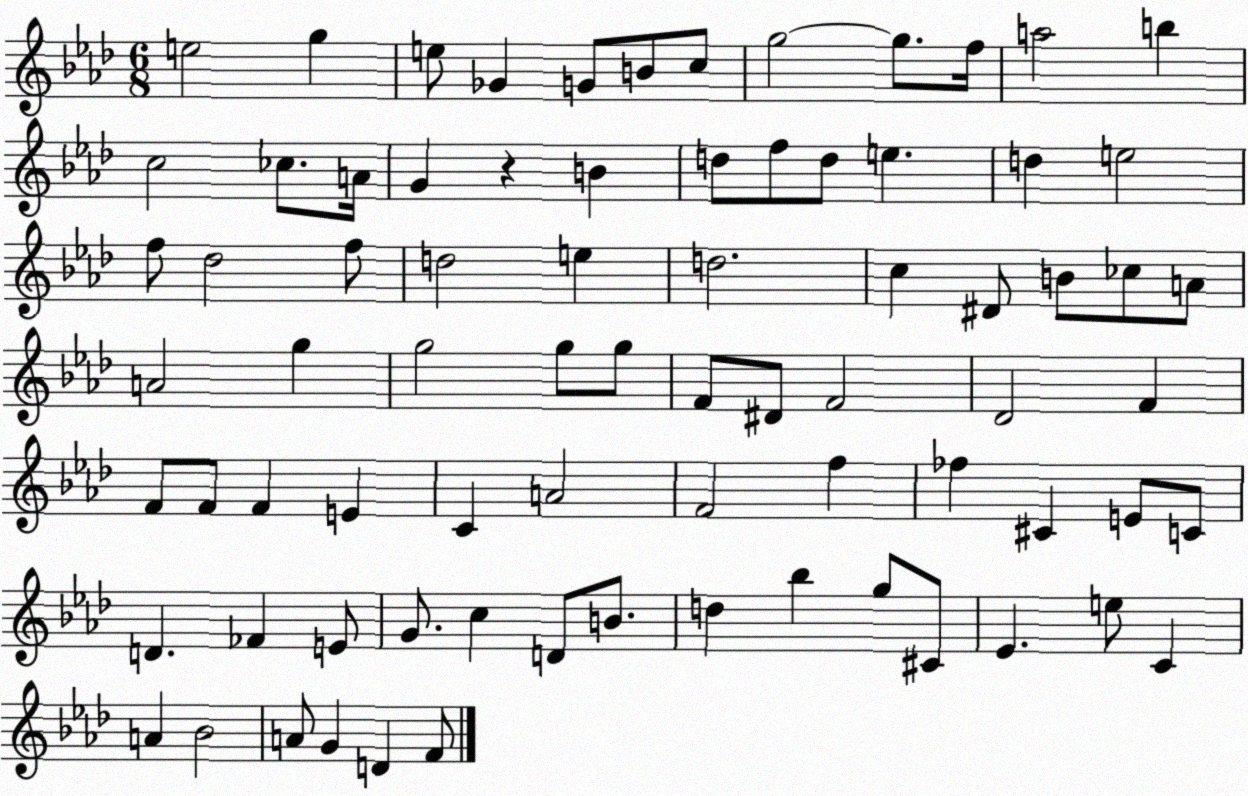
X:1
T:
M:6/8
L:1/8
K:Ab
=e4 g2 | =e _G2 =G =B c | g4- g3/2 f/2 | =a4 =b2 |
c4 _c3/2 =A/2 | G2 z2 =B2 | =d f =d =e3 | =d2 =e4 |
f d4 f | =d4 =e2 | =d6 | c2 ^D =B _c =A |
=A4 g2 | g4 g g | F ^D F4 | D4 F2 |
F F F2 =E2 | C2 =A4 | F4 f2 | _f2 ^C2 =E =C |
=D3 _F2 =E | G3/2 c2 =D =B3/2 | =d2 b2 g ^C | E3 =e C2 |
=A2 B4 | =A G2 =D2 F |]